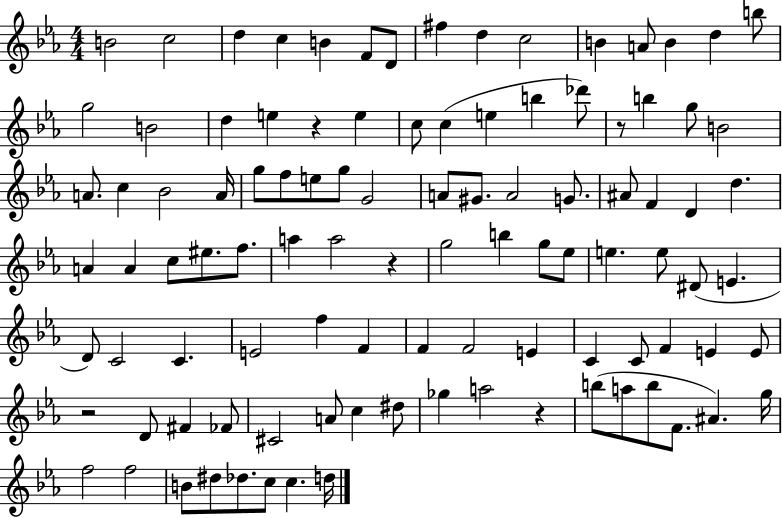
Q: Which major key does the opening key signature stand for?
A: Eb major